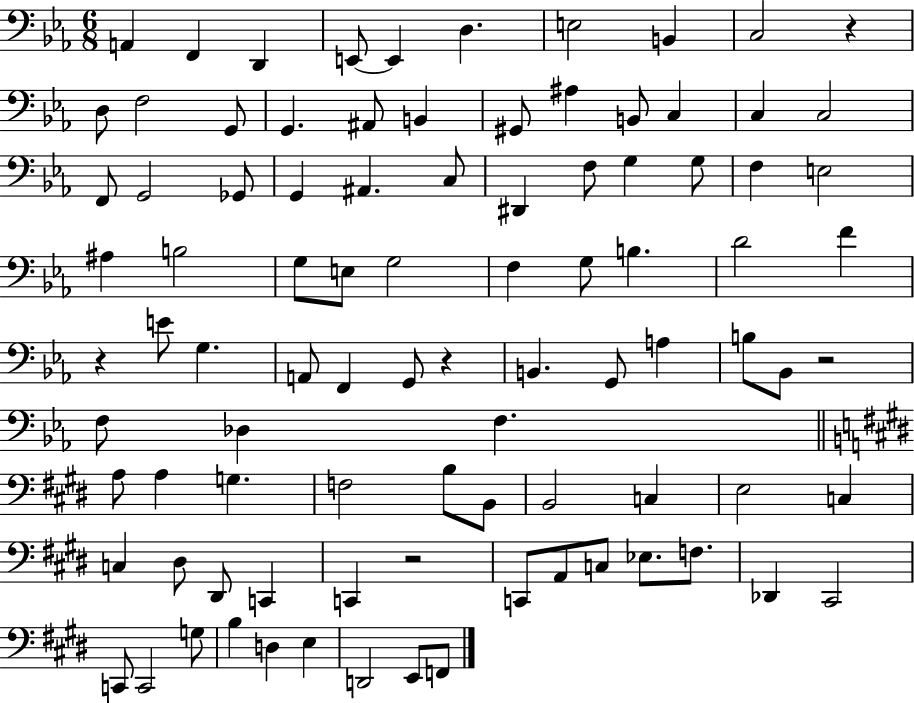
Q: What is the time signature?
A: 6/8